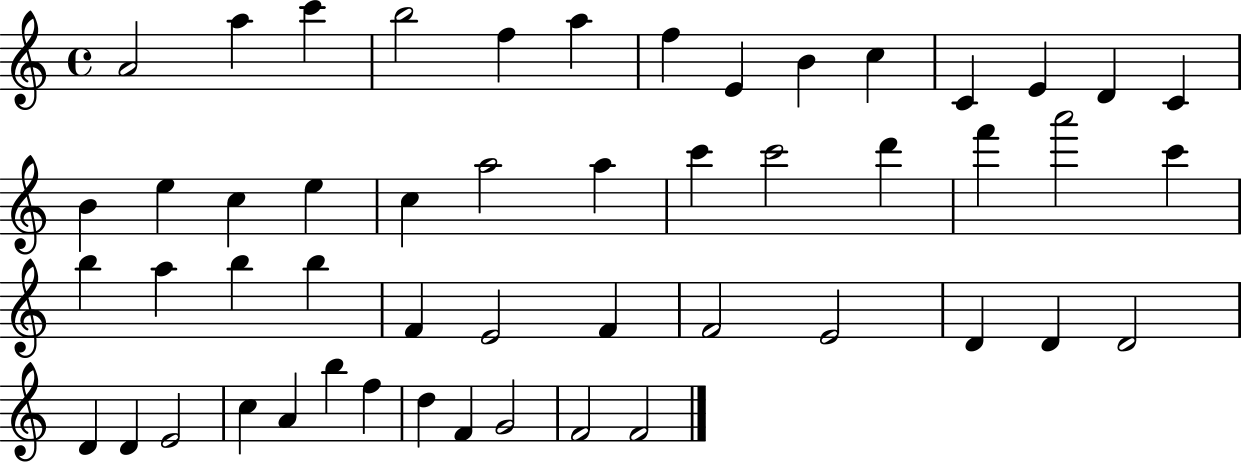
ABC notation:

X:1
T:
M:C
L:1/8
K:C
A4 a2 c'2 | b4 f2 a2 | f2 E2 B2 c2 | C2 E2 D2 C2 |
B2 e2 c2 e2 | c2 a4 a2 | c'2 c'4 d'2 | f'2 a'4 c'2 |
b2 a2 b2 b2 | F2 E4 F2 | F4 E4 | D2 D2 D4 |
D2 D2 E4 | c2 A2 b2 f2 | d2 F2 G4 | F4 F4 |]